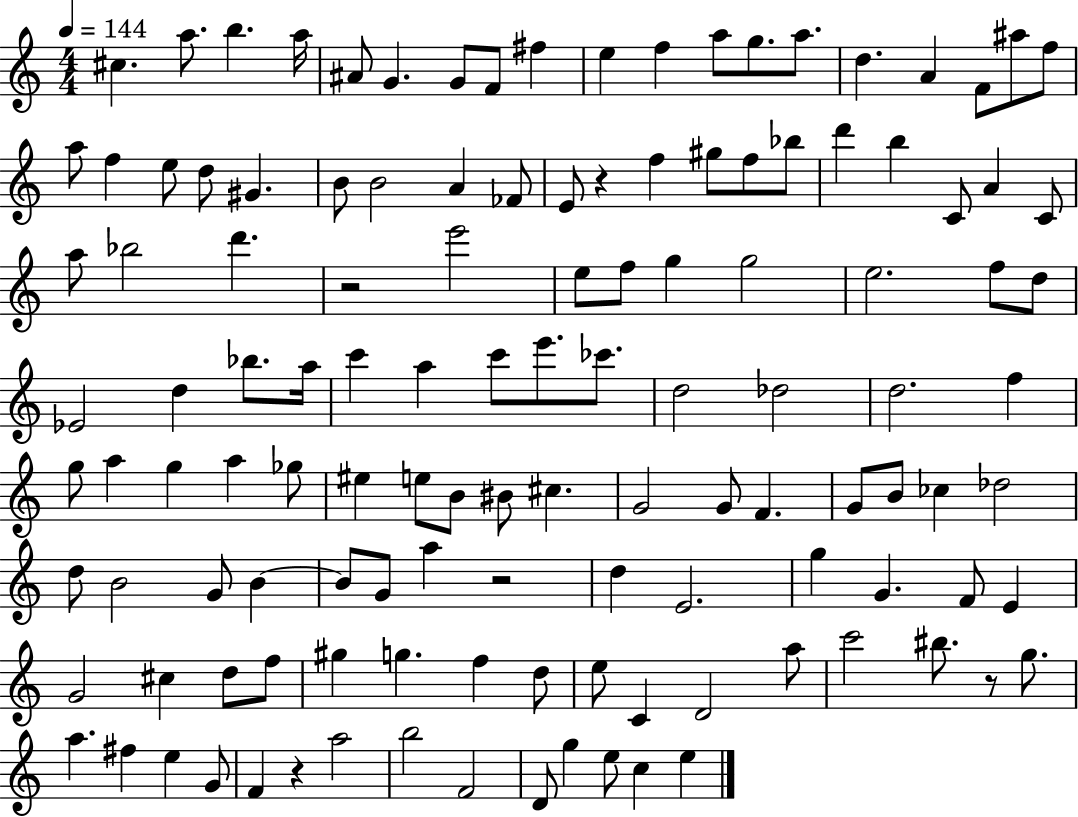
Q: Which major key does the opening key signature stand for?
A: C major